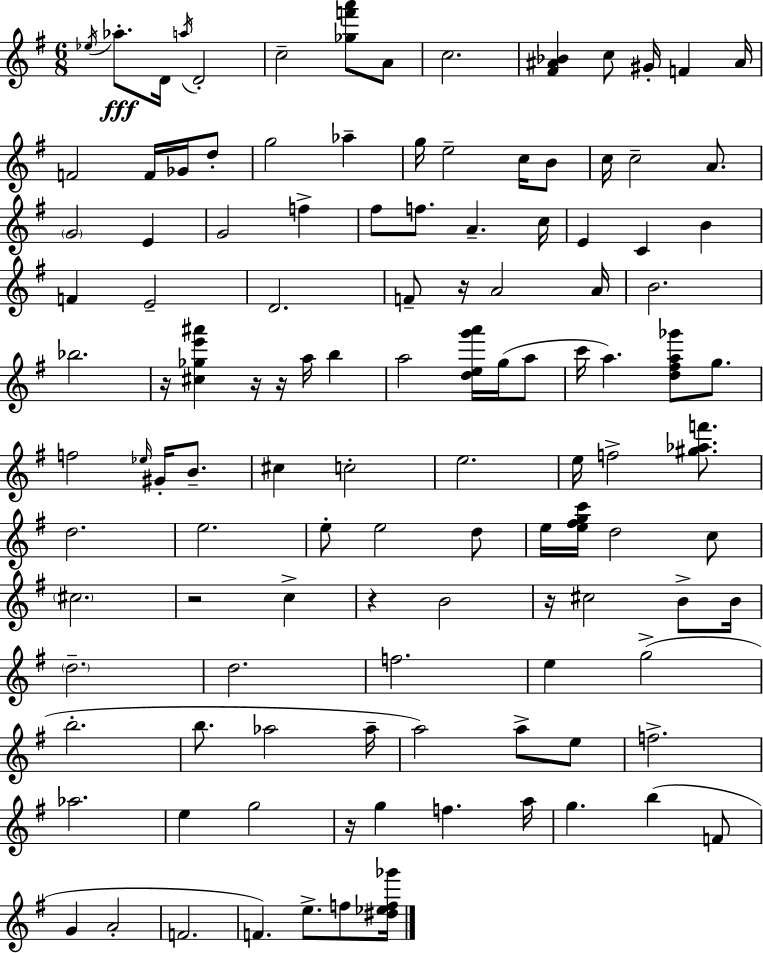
X:1
T:
M:6/8
L:1/8
K:G
{/_e/2} !fff!._a3/2 D/2 {/=a/2} .D4 | !tenuto!c4 [_g=f'a'] A | c6 | [F^A_B]2 c .^G/2 =F2 ^A/2 |
=F4 =F/2 _G/2 .d | g4 !tenuto!_a2 | g/2 !tenuto!e4 c/2 B | c/2 !tenuto!c4 A3/2 |
G4 E2 | G4 !accent!=f2 | f =f3/2 !tenuto!A3 c/2 | E2 C2 B2 |
=F2 !tenuto!E4 | D6 | !tenuto!=F z/2 A4 A/2 | B6 |
_b6 | z/2 [^c_ge'^a']2 z/2 z/2 =a/2 b2 | a4 [deg'a']/2 (g/2 a | c'/2 a3) [dfa_g'] =g3/2 |
=f4 {_e/2} .^G/2 !tenuto!B3/2 | ^c2 .=c4 | e6 | e/2 !accent!=f4 [^g_a=f']3/2 |
d6 | e6 | .e e4 d | e/2 [efgc']/2 d4 c |
^c6 | z4 !accent!c2 | z2 B4 | z/2 ^c4 !accent!B B/2 |
!tenuto!d6 | d6 | =f6 | e2 (!accent!g4 |
.b6 | b3/2 _a4 !tenuto!_a/2 | a4) !accent!a e | !accent!=f6 |
_a6 | e2 g4 | z/2 g2 =f3 a/2 | g3 (b2 =F |
G2 .A4 | =F6 | =F3) !accent!e3/2 =f [^d_e=f_g']/2 |]